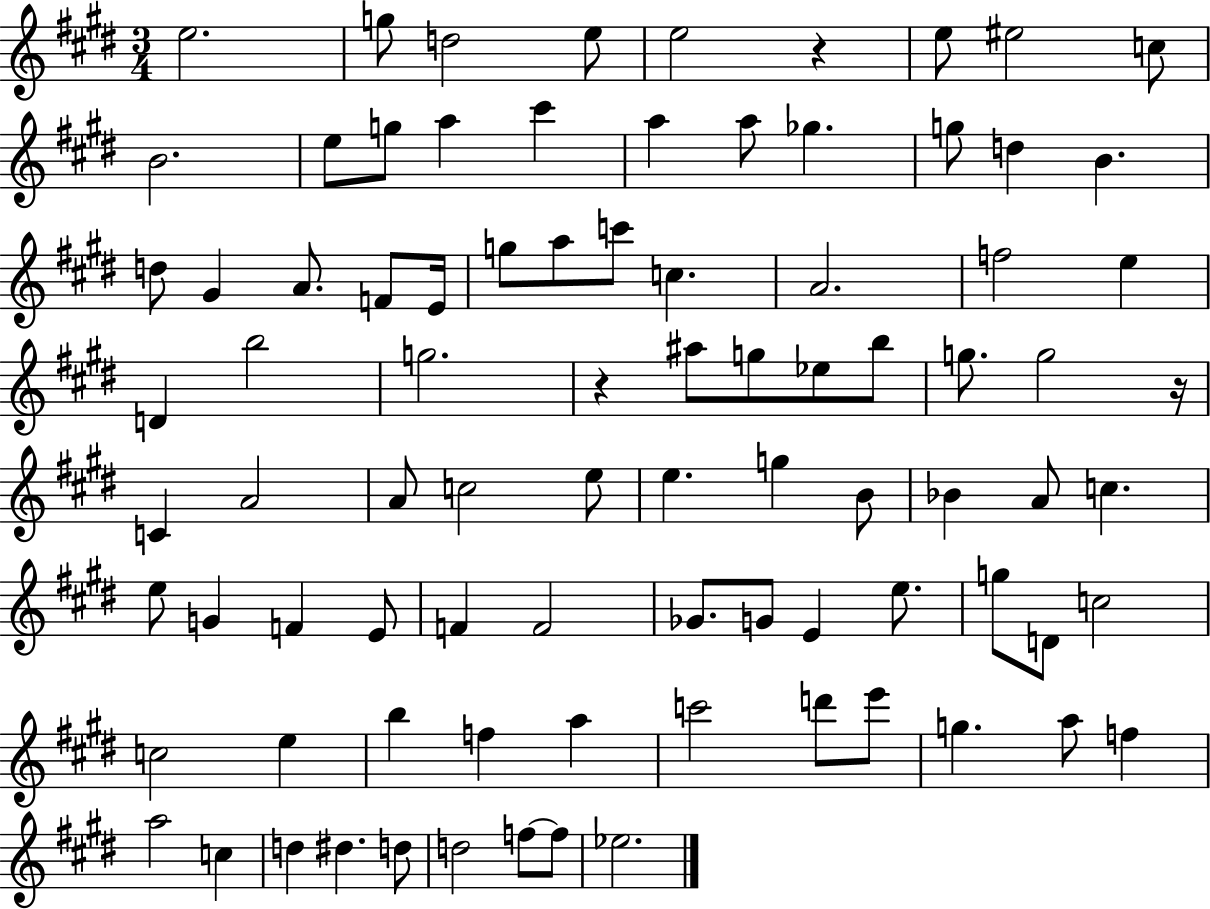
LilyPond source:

{
  \clef treble
  \numericTimeSignature
  \time 3/4
  \key e \major
  e''2. | g''8 d''2 e''8 | e''2 r4 | e''8 eis''2 c''8 | \break b'2. | e''8 g''8 a''4 cis'''4 | a''4 a''8 ges''4. | g''8 d''4 b'4. | \break d''8 gis'4 a'8. f'8 e'16 | g''8 a''8 c'''8 c''4. | a'2. | f''2 e''4 | \break d'4 b''2 | g''2. | r4 ais''8 g''8 ees''8 b''8 | g''8. g''2 r16 | \break c'4 a'2 | a'8 c''2 e''8 | e''4. g''4 b'8 | bes'4 a'8 c''4. | \break e''8 g'4 f'4 e'8 | f'4 f'2 | ges'8. g'8 e'4 e''8. | g''8 d'8 c''2 | \break c''2 e''4 | b''4 f''4 a''4 | c'''2 d'''8 e'''8 | g''4. a''8 f''4 | \break a''2 c''4 | d''4 dis''4. d''8 | d''2 f''8~ f''8 | ees''2. | \break \bar "|."
}